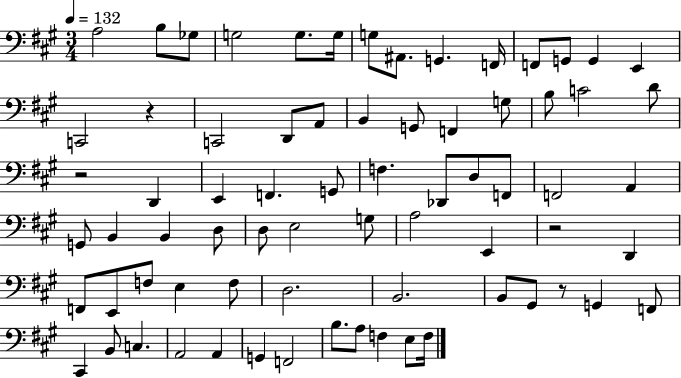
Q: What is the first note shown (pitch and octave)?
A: A3